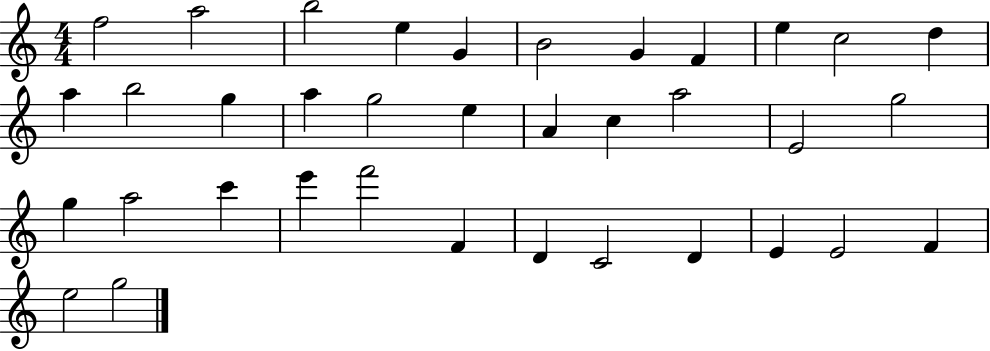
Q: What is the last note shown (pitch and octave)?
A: G5